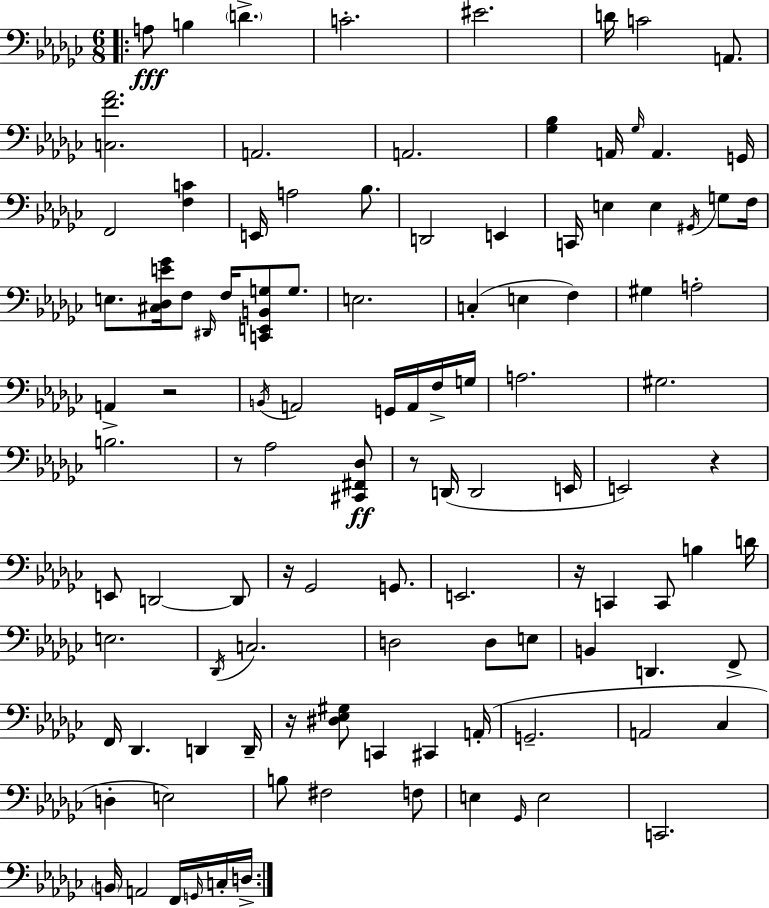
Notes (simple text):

A3/e B3/q D4/q. C4/h. E#4/h. D4/s C4/h A2/e. [C3,F4,Ab4]/h. A2/h. A2/h. [Gb3,Bb3]/q A2/s {Gb3/s} A2/q. G2/s F2/h [F3,C4]/q E2/s A3/h Bb3/e. D2/h E2/q C2/s E3/q E3/q {G#2/s} G3/e F3/s E3/e. [C#3,Db3,E4,Gb4]/s F3/e {D#2/s} F3/s [C2,E2,B2,G3]/e G3/e. E3/h. C3/q E3/q F3/q G#3/q A3/h A2/q R/h {B2/s} A2/h G2/s A2/s F3/s G3/s A3/h. G#3/h. B3/h. R/e Ab3/h [C#2,F#2,Db3]/e R/e D2/s D2/h E2/s E2/h R/q E2/e D2/h D2/e R/s Gb2/h G2/e. E2/h. R/s C2/q C2/e B3/q D4/s E3/h. {Db2/s} C3/h. D3/h D3/e E3/e B2/q D2/q. F2/e F2/s Db2/q. D2/q D2/s R/s [D#3,Eb3,G#3]/e C2/q C#2/q A2/s G2/h. A2/h Cb3/q D3/q E3/h B3/e F#3/h F3/e E3/q {Gb2/s} E3/h C2/h. B2/s A2/h F2/s {G2/s} C3/s D3/s